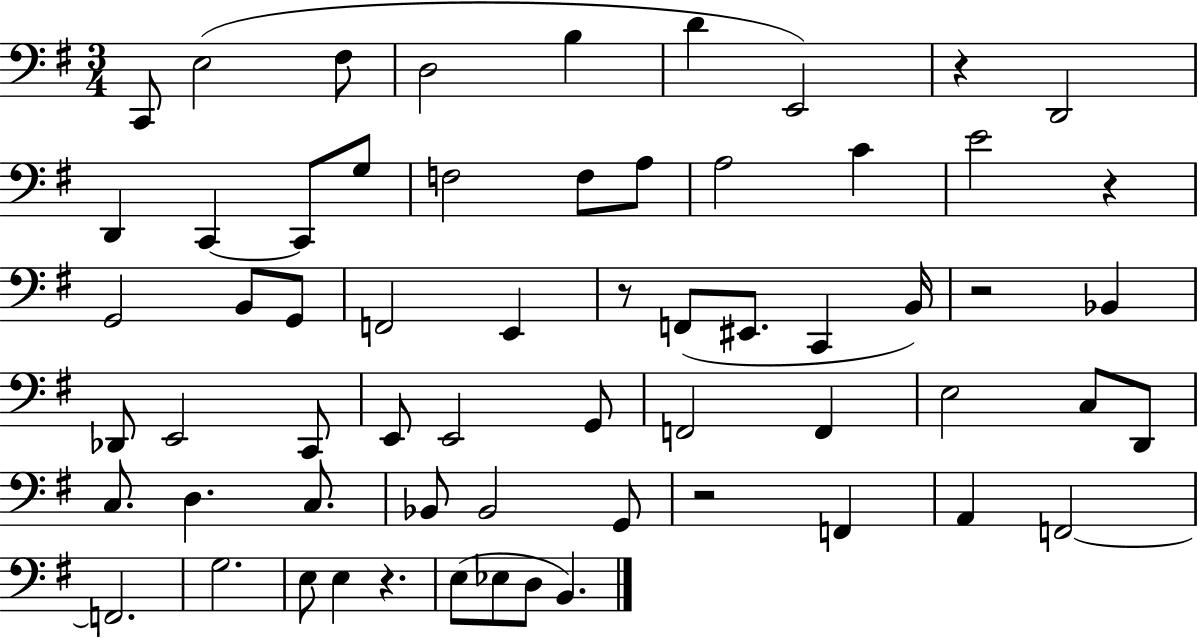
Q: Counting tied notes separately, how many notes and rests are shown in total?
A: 62